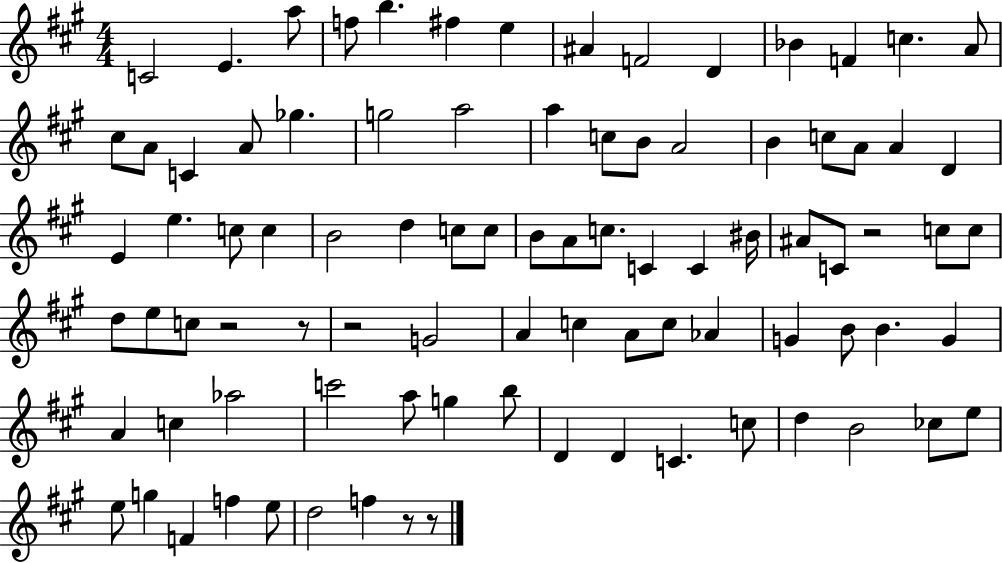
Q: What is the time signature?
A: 4/4